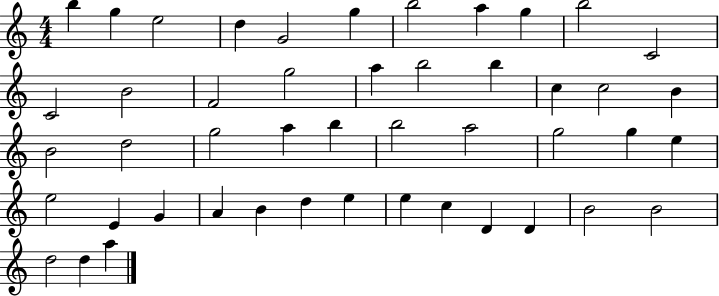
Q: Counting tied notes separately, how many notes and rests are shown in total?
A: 47